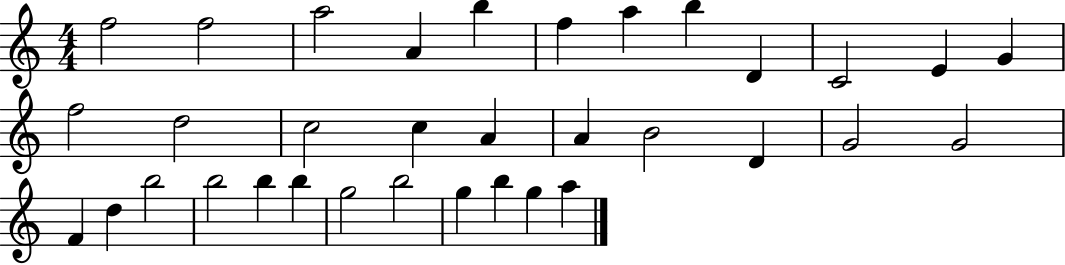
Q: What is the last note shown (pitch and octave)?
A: A5